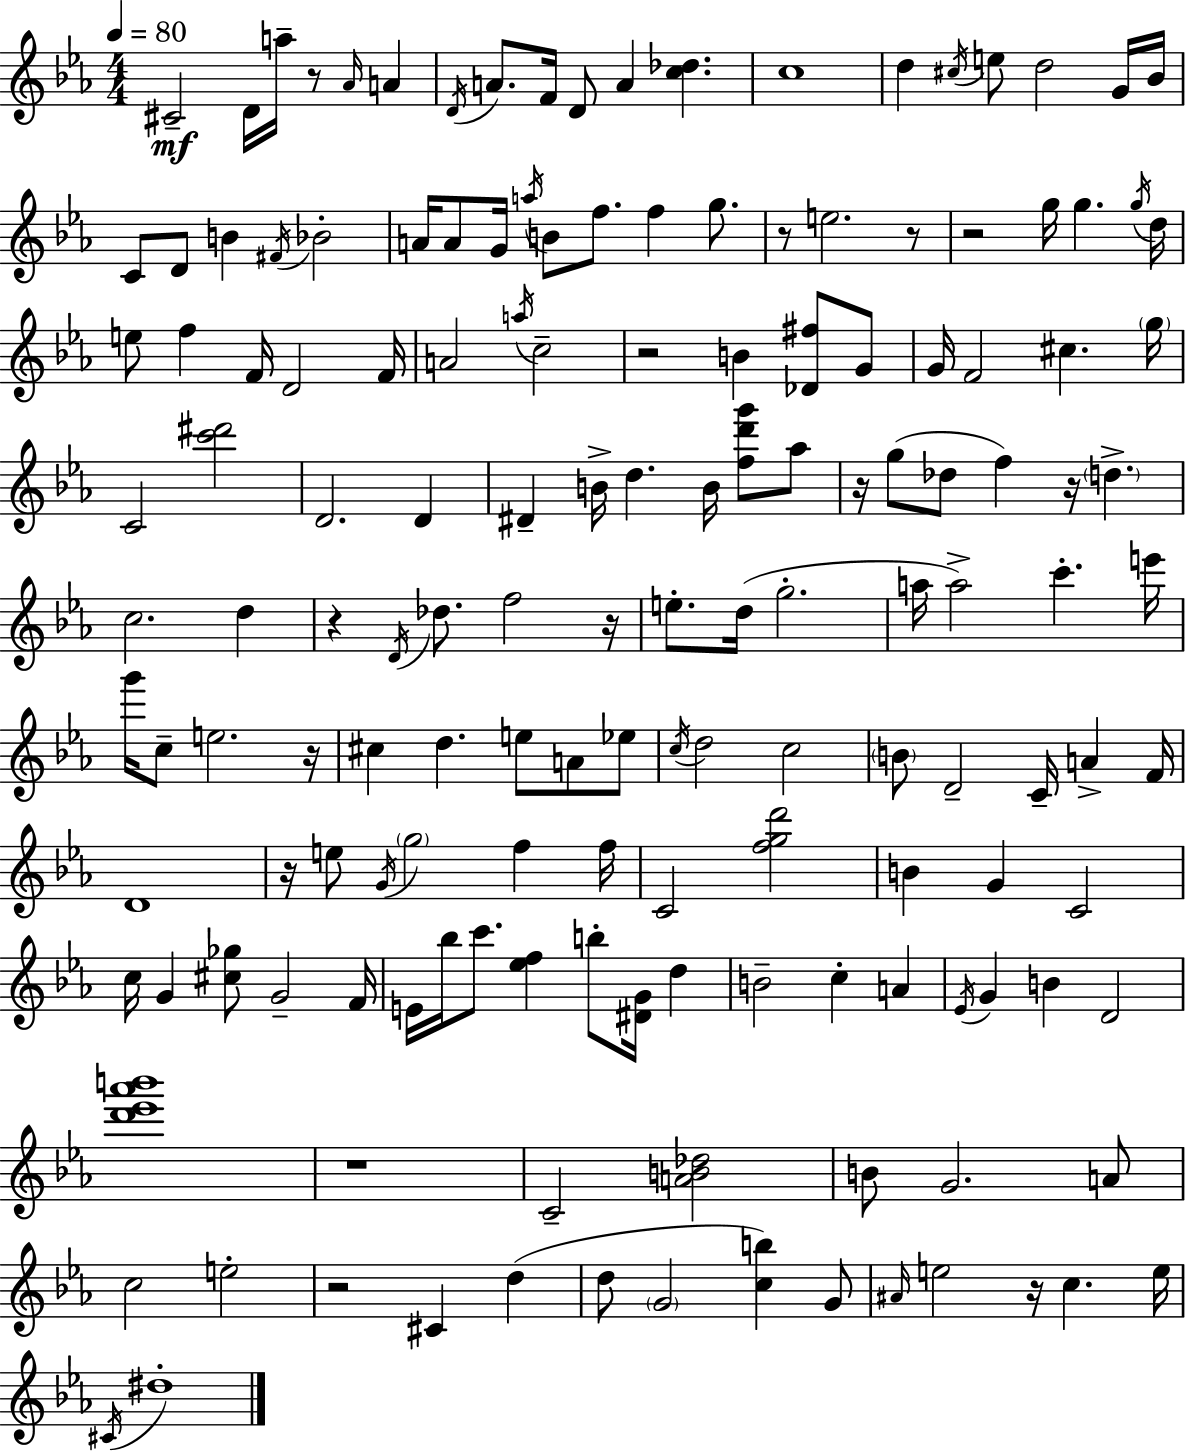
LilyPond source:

{
  \clef treble
  \numericTimeSignature
  \time 4/4
  \key c \minor
  \tempo 4 = 80
  cis'2--\mf d'16 a''16-- r8 \grace { aes'16 } a'4 | \acciaccatura { d'16 } a'8. f'16 d'8 a'4 <c'' des''>4. | c''1 | d''4 \acciaccatura { cis''16 } e''8 d''2 g'16 bes'16 | \break c'8 d'8 b'4 \acciaccatura { fis'16 } bes'2-. | a'16 a'8 g'16 \acciaccatura { a''16 } b'8 f''8. f''4 g''8. | r8 e''2. r8 | r2 g''16 g''4. \acciaccatura { g''16 } d''16 | \break e''8 f''4 f'16 d'2 f'16 | a'2 \acciaccatura { a''16 } c''2-- | r2 b'4 <des' fis''>8 g'8 | g'16 f'2 cis''4. \parenthesize g''16 | \break c'2 <c''' dis'''>2 | d'2. d'4 | dis'4-- b'16-> d''4. b'16 <f'' d''' g'''>8 aes''8 | r16 g''8( des''8 f''4) r16 \parenthesize d''4.-> | \break c''2. d''4 | r4 \acciaccatura { d'16 } des''8. f''2 r16 | e''8.-. d''16( g''2.-. | a''16 a''2->) c'''4.-. e'''16 | \break g'''16 c''8-- e''2. r16 | cis''4 d''4. e''8 a'8 ees''8 | \acciaccatura { c''16 } d''2 c''2 | \parenthesize b'8 d'2-- c'16-- a'4-> f'16 | \break d'1 | r16 e''8 \acciaccatura { g'16 } \parenthesize g''2 f''4 f''16 | c'2 <f'' g'' d'''>2 | b'4 g'4 c'2 | \break c''16 g'4 <cis'' ges''>8 g'2-- f'16 | e'16 bes''16 c'''8. <ees'' f''>4 b''8-. <dis' g'>16 d''4 | b'2-- c''4-. a'4 | \acciaccatura { ees'16 } g'4 b'4 d'2 | \break <d''' ees''' aes''' b'''>1 | r1 | c'2-- <a' b' des''>2 | b'8 g'2. a'8 | \break c''2 e''2-. | r2 cis'4 d''4( | d''8 \parenthesize g'2 <c'' b''>4) g'8 | \grace { ais'16 } e''2 r16 c''4. e''16 | \break \acciaccatura { cis'16 } dis''1-. | \bar "|."
}